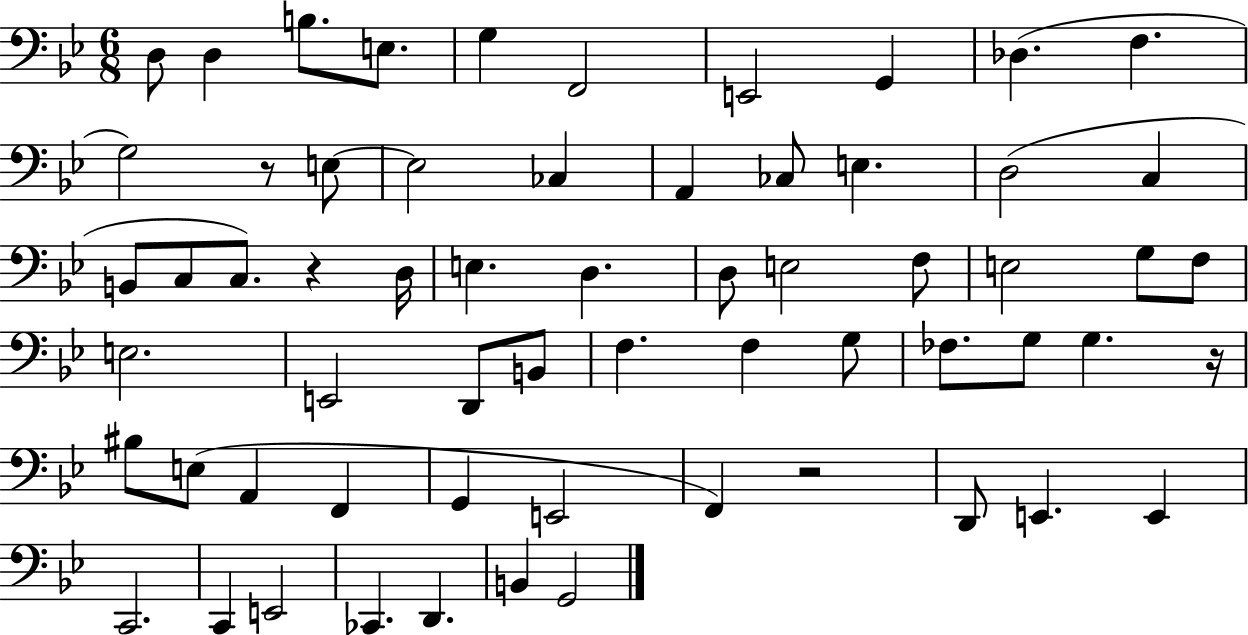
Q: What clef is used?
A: bass